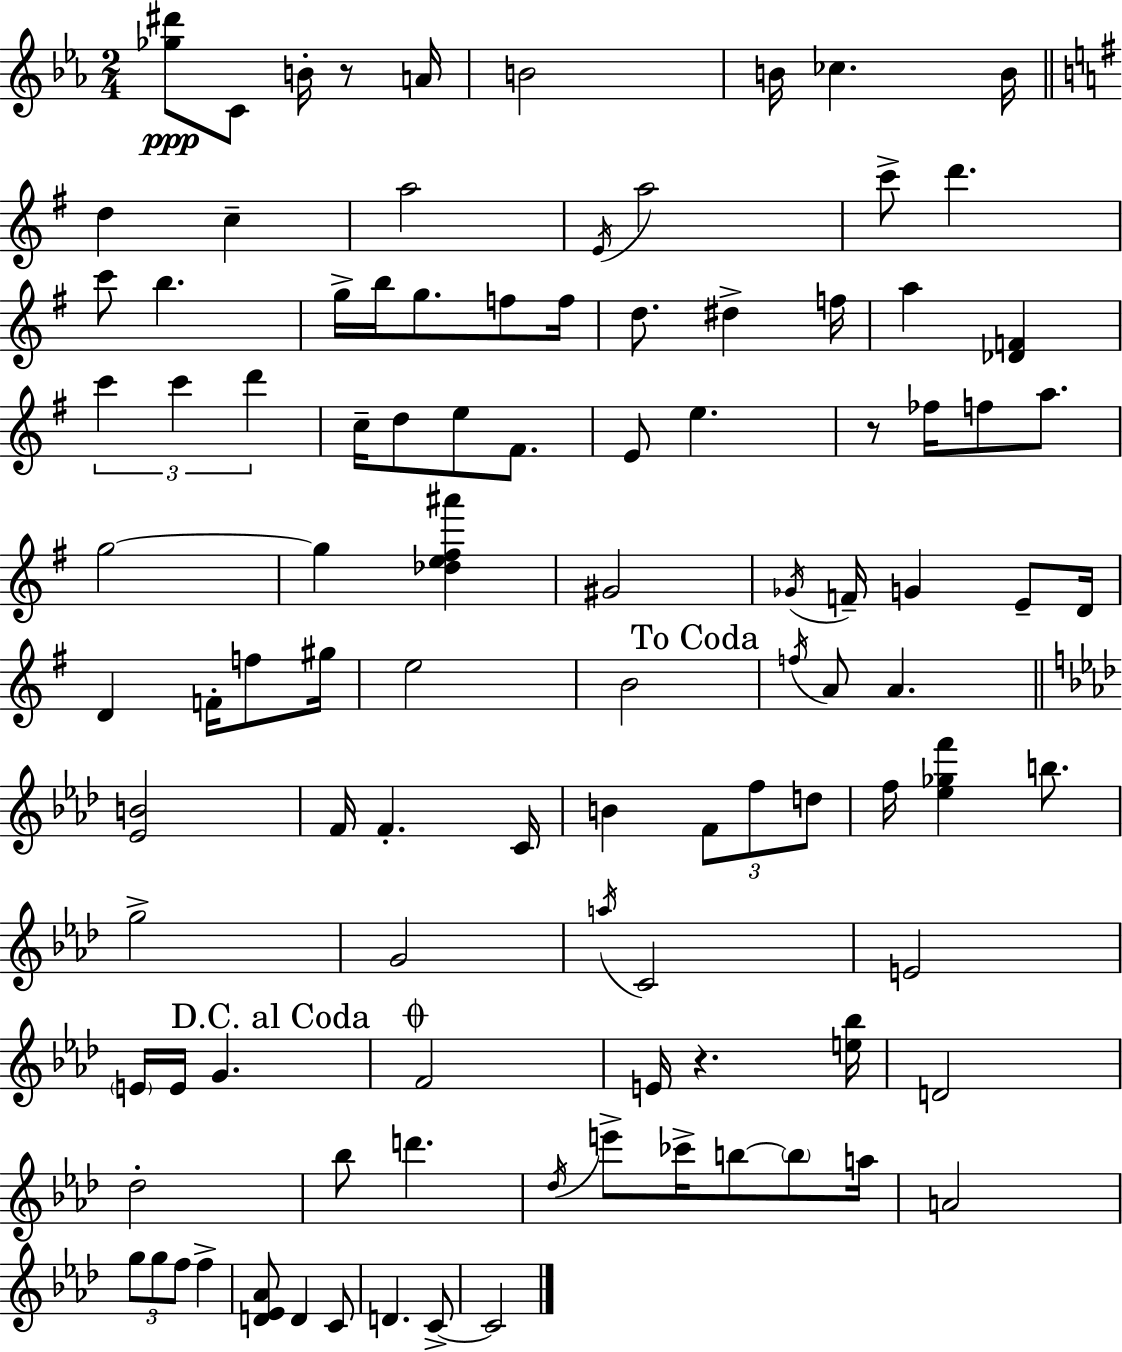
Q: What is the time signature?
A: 2/4